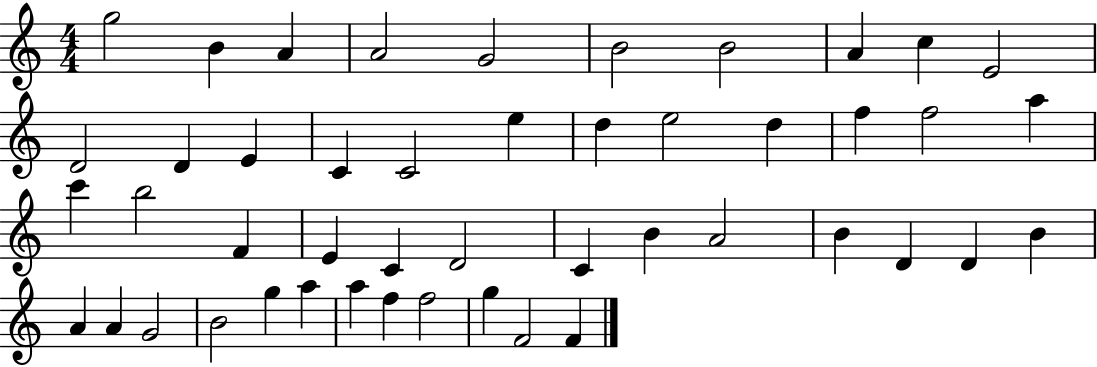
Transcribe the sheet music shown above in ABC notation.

X:1
T:
M:4/4
L:1/8
K:C
g4 B2 A2 | A4 G4 | B4 B4 | A2 c2 E4 |
D4 D2 E2 | C2 C4 e2 | d2 e4 d2 | f2 f4 a2 |
c'2 b4 F2 | E2 C2 D4 | C2 B2 A4 | B2 D2 D2 B2 |
A2 A2 G4 | B4 g2 a2 | a2 f2 f4 | g2 F4 F2 |]